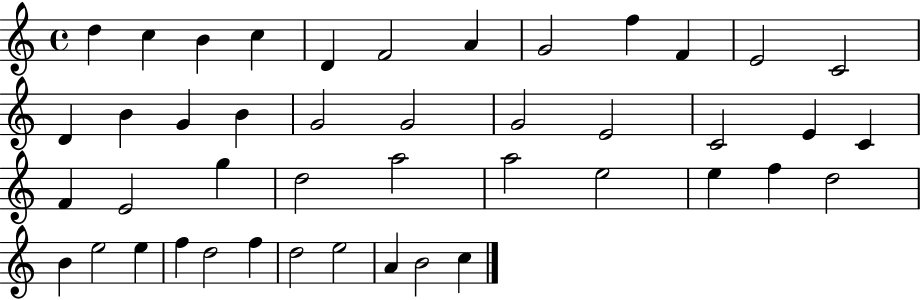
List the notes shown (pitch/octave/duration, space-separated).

D5/q C5/q B4/q C5/q D4/q F4/h A4/q G4/h F5/q F4/q E4/h C4/h D4/q B4/q G4/q B4/q G4/h G4/h G4/h E4/h C4/h E4/q C4/q F4/q E4/h G5/q D5/h A5/h A5/h E5/h E5/q F5/q D5/h B4/q E5/h E5/q F5/q D5/h F5/q D5/h E5/h A4/q B4/h C5/q